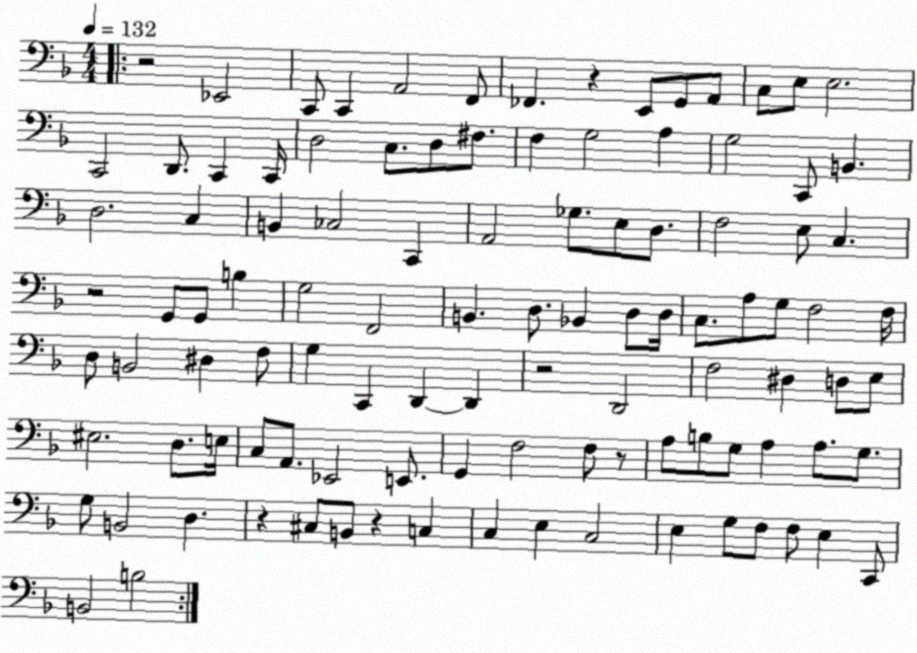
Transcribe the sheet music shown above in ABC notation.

X:1
T:
M:4/4
L:1/8
Q:1/4=132
K:F clef=bass
|: z4 _E,,4 | C,, C,,2 A,,4 F,, | _F,,3 z2 E,, G,, A,, | C, E, E,6 |
C,,4 D,,3/2 C,,2 C,,/2 | D,4 C,3/2 D, ^F,3/2 | F,2 G,4 A,2 | G,4 C,, =B,,3 |
D,6 C,2 | =B,,2 _C,4 =C,,2 | A,,4 _G,3/2 E, D,3/2 | F,4 E, C,3 |
z4 G,, G,, =B,2 | G,4 F,,4 | =B,,3 D,3/2 _B,,2 D, D,/2 | C,3/2 A, G, F,4 F,/2 |
D, =B,,4 ^D,2 F, | G,2 C,,2 D,,2- D,,2 | z4 D,,4 | F,4 ^D,2 =D, E, |
^E,6 D,3/2 =E,/2 | C, A,,3/2 _E,,4 =E,,3/2 | G,,2 F,4 F, z | A, =B, G, A,2 A,3/2 G,3/2 |
G, =B,,4 D,3 | z2 ^C, =B,, z2 =C,2 | C,2 E,2 C,4 | E,2 G, F, F, E,2 C,, |
=B,,4 =B,4 :|